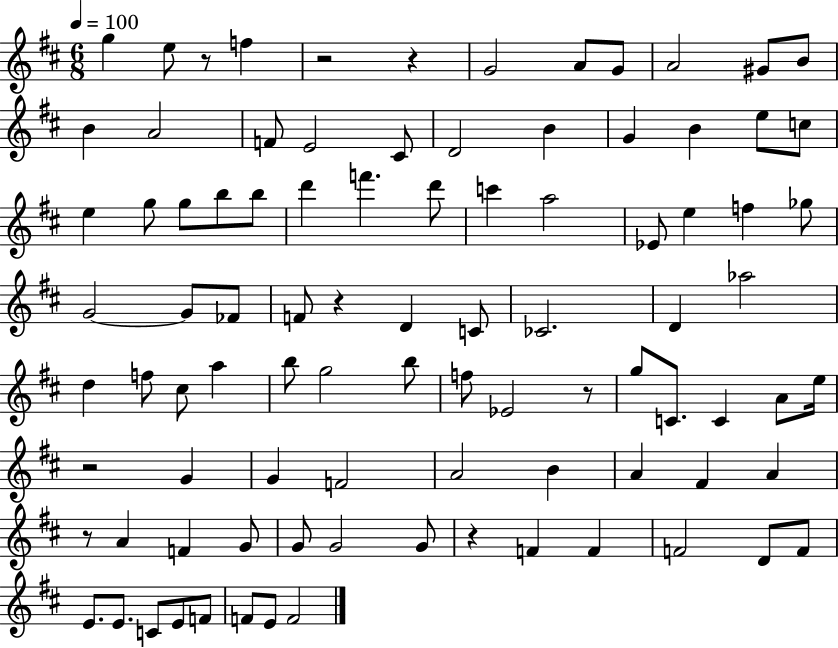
X:1
T:
M:6/8
L:1/8
Q:1/4=100
K:D
g2 e z =f2 | z4 z2 | G4 A G | A4 ^G B |
B2 A4 | =F E4 C | D4 B2 | G2 B2 e =c |
e2 g g b b | d'2 =f'3 d' | =c'2 a4 | _E =e2 =f2 _g |
G4- G _F | =F z2 D2 =C | _C6 | D2 _a4 |
d2 =f c a2 | b g4 b | =f _E4 z | g =C3/2 =C2 A e/2 |
z4 G2 | G2 =F4 | A4 B2 | A2 F2 A2 |
z A2 =F2 G | G G4 G | z2 =F2 =F2 | =F4 D =F |
E3/2 E3/2 =C E =F | =F E =F4 |]